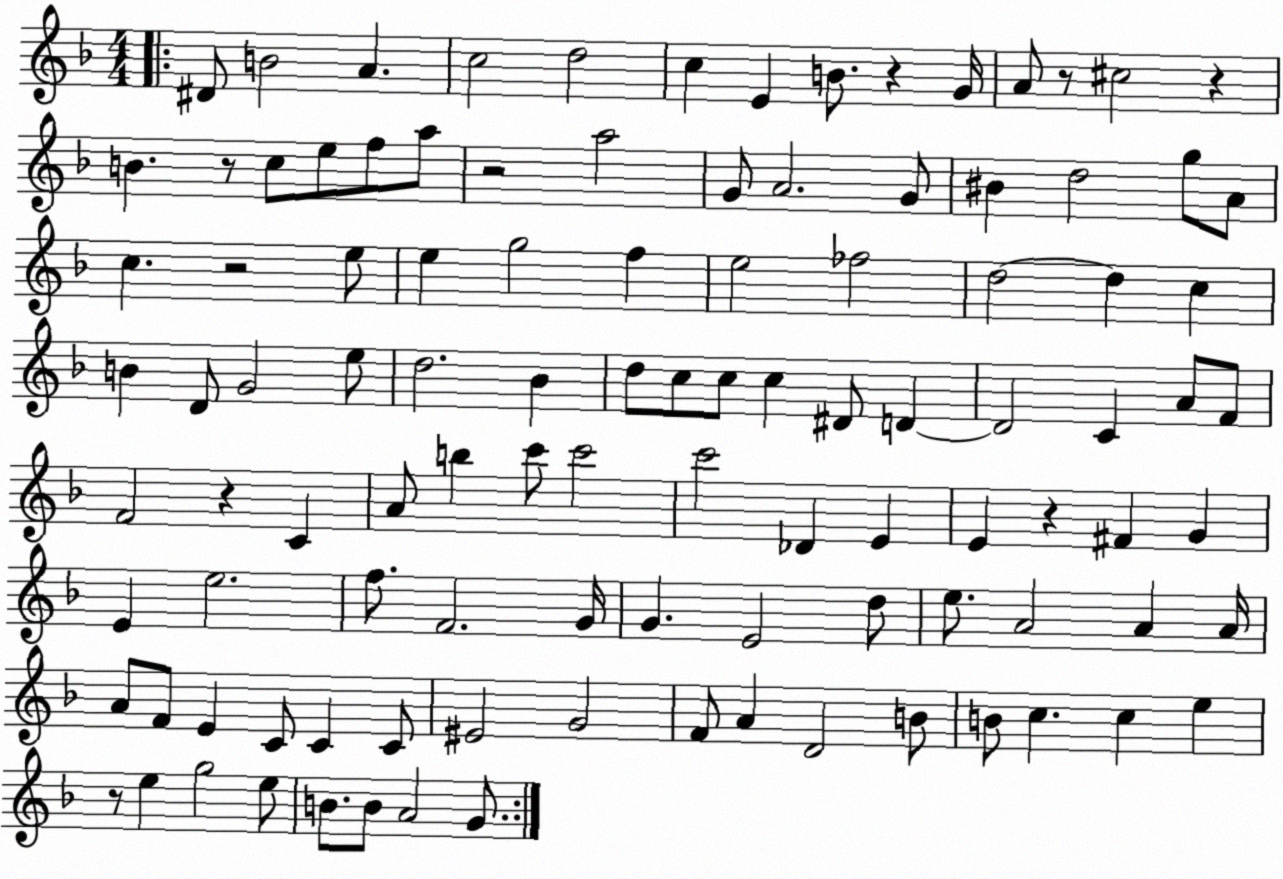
X:1
T:
M:4/4
L:1/8
K:F
|: ^D =B4 A3 | c4 d4 | c2 E2 =B3/2 z2 G/2 | A z ^c4 z2 |
=B3 z c e f a | z4 a4 | G A6 G | ^B2 d4 g A |
c3 z4 e | e2 g4 f2 | e4 _f4 | d4- d2 c2 |
=B2 D G4 e | d6 B2 | d c c c2 ^D =D2- | D4 C2 A F |
F4 z2 C2 | A =b2 c' c'4 | c'4 _D2 E2 | E2 z2 ^F2 G2 |
E2 e6 | f3/2 F6 G/2 | G3 E4 d | e3/2 A4 A2 A/2 |
A F E2 C C2 C | ^E4 G4 | F A2 D4 =B | =B c3 c2 e2 |
z e2 g4 e | =B3/2 =B A4 G3/2 :|